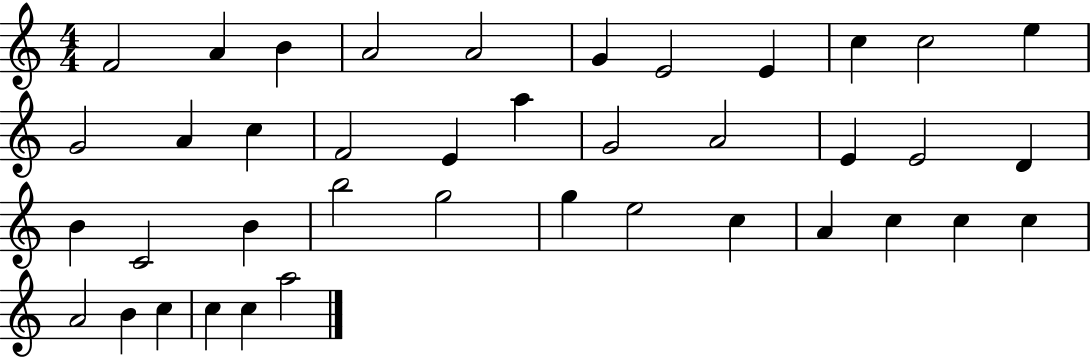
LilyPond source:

{
  \clef treble
  \numericTimeSignature
  \time 4/4
  \key c \major
  f'2 a'4 b'4 | a'2 a'2 | g'4 e'2 e'4 | c''4 c''2 e''4 | \break g'2 a'4 c''4 | f'2 e'4 a''4 | g'2 a'2 | e'4 e'2 d'4 | \break b'4 c'2 b'4 | b''2 g''2 | g''4 e''2 c''4 | a'4 c''4 c''4 c''4 | \break a'2 b'4 c''4 | c''4 c''4 a''2 | \bar "|."
}